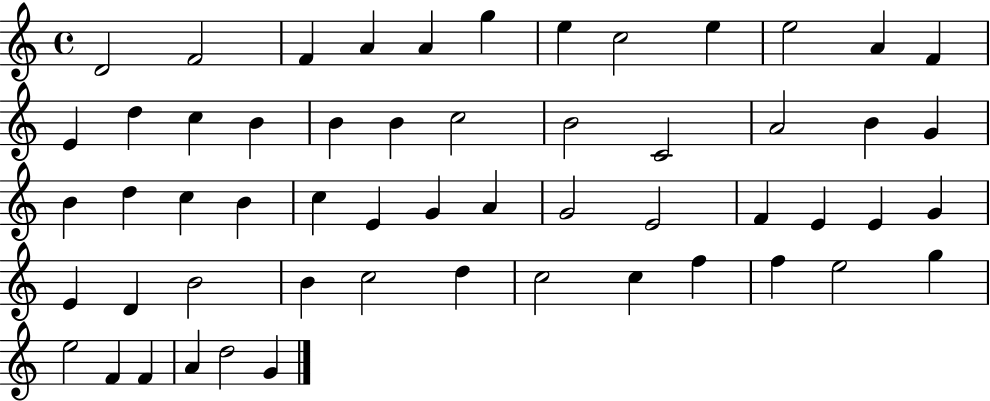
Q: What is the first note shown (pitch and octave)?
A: D4